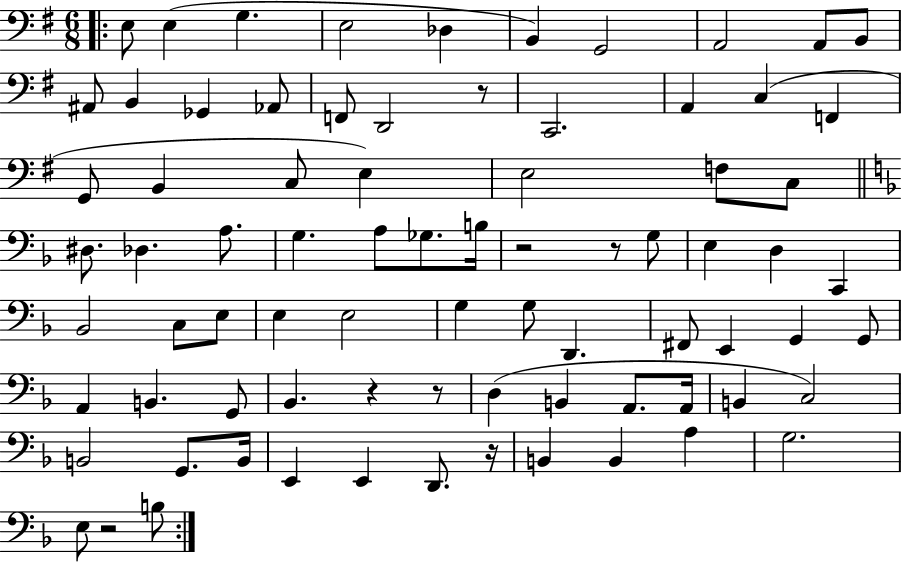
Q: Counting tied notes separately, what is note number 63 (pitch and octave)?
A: B2